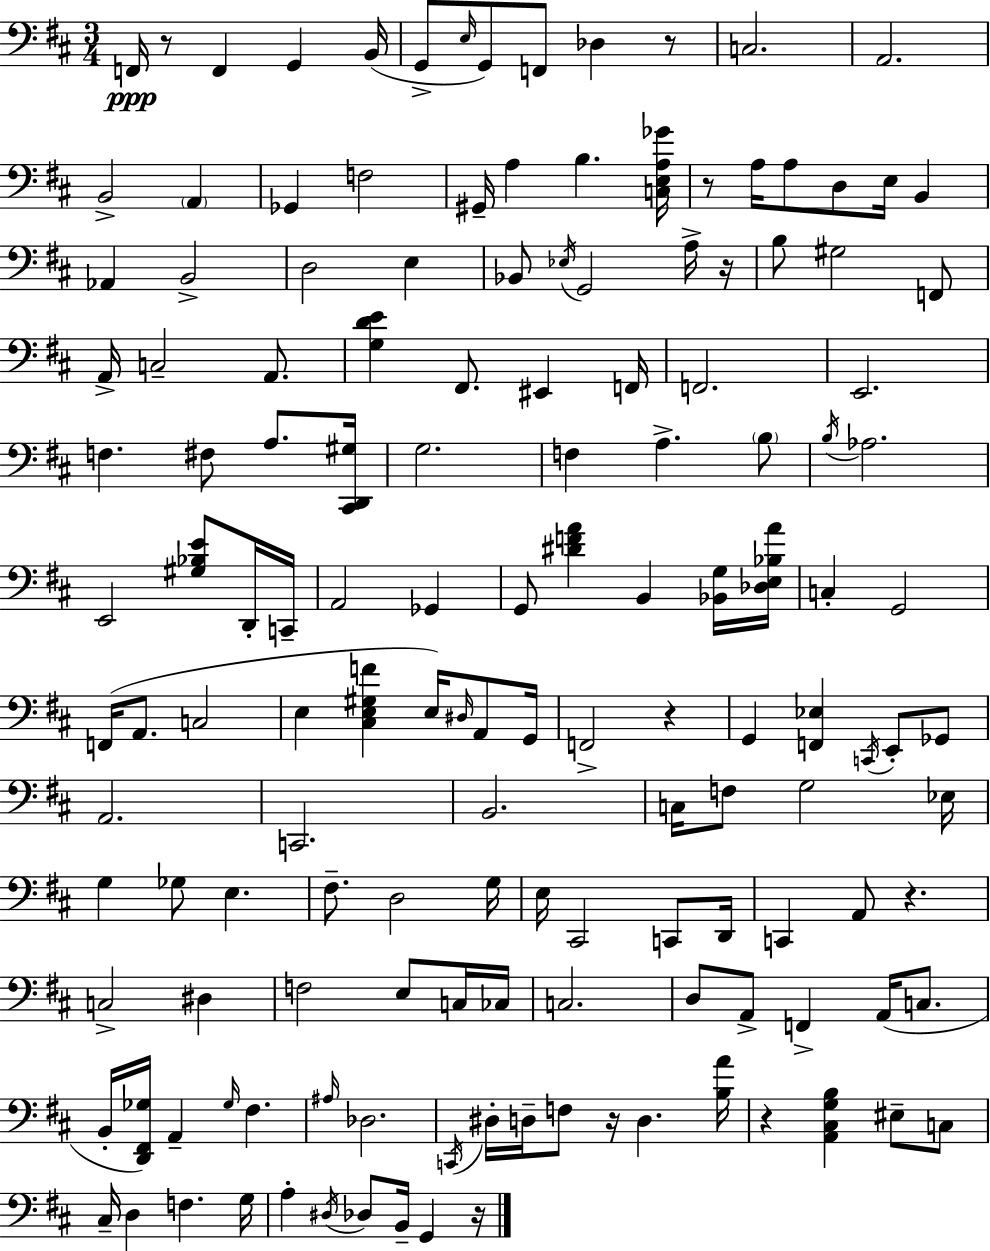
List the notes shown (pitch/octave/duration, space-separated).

F2/s R/e F2/q G2/q B2/s G2/e {E3/s} G2/e F2/e Db3/q R/e C3/h. A2/h. B2/h A2/q Gb2/q F3/h G#2/s A3/q B3/q. [C3,E3,A3,Gb4]/s R/e A3/s A3/e D3/e E3/s B2/q Ab2/q B2/h D3/h E3/q Bb2/e {Eb3/s} G2/h A3/s R/s B3/e G#3/h F2/e A2/s C3/h A2/e. [G3,D4,E4]/q F#2/e. E#2/q F2/s F2/h. E2/h. F3/q. F#3/e A3/e. [C#2,D2,G#3]/s G3/h. F3/q A3/q. B3/e {B3/s} Ab3/h. E2/h [G#3,Bb3,E4]/e D2/s C2/s A2/h Gb2/q G2/e [D#4,F4,A4]/q B2/q [Bb2,G3]/s [Db3,E3,Bb3,A4]/s C3/q G2/h F2/s A2/e. C3/h E3/q [C#3,E3,G#3,F4]/q E3/s {D#3/s} A2/e G2/s F2/h R/q G2/q [F2,Eb3]/q {C2/s} E2/e Gb2/e A2/h. C2/h. B2/h. C3/s F3/e G3/h Eb3/s G3/q Gb3/e E3/q. F#3/e. D3/h G3/s E3/s C#2/h C2/e D2/s C2/q A2/e R/q. C3/h D#3/q F3/h E3/e C3/s Cb3/s C3/h. D3/e A2/e F2/q A2/s C3/e. B2/s [D2,F#2,Gb3]/s A2/q {Gb3/s} F#3/q. {A#3/s} Db3/h. {C2/s} D#3/s D3/s F3/e R/s D3/q. [B3,A4]/s R/q [A2,C#3,G3,B3]/q E#3/e C3/e C#3/s D3/q F3/q. G3/s A3/q {D#3/s} Db3/e B2/s G2/q R/s